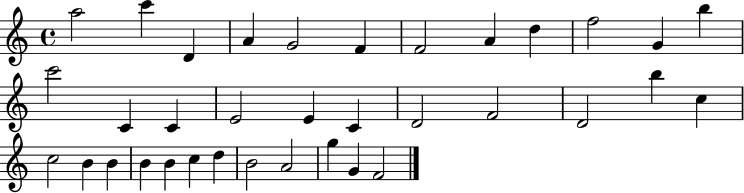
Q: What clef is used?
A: treble